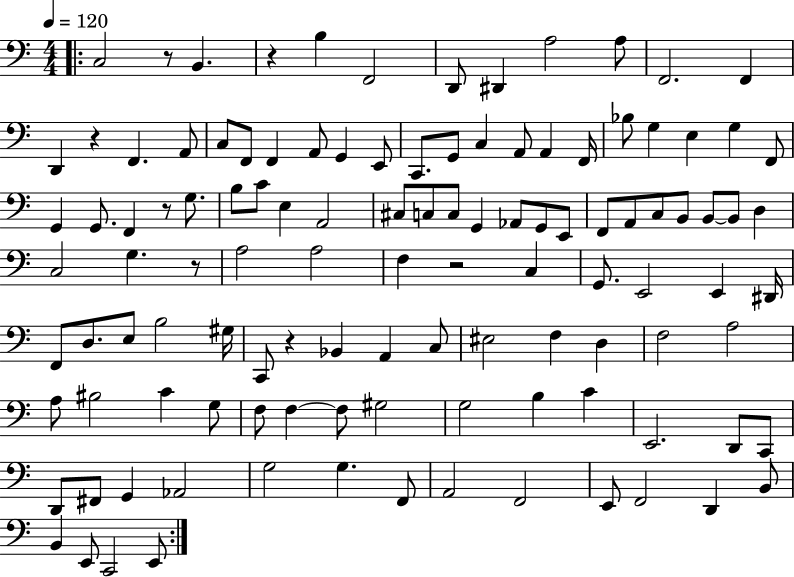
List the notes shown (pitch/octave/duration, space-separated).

C3/h R/e B2/q. R/q B3/q F2/h D2/e D#2/q A3/h A3/e F2/h. F2/q D2/q R/q F2/q. A2/e C3/e F2/e F2/q A2/e G2/q E2/e C2/e. G2/e C3/q A2/e A2/q F2/s Bb3/e G3/q E3/q G3/q F2/e G2/q G2/e. F2/q R/e G3/e. B3/e C4/e E3/q A2/h C#3/e C3/e C3/e G2/q Ab2/e G2/e E2/e F2/e A2/e C3/e B2/e B2/e B2/e D3/q C3/h G3/q. R/e A3/h A3/h F3/q R/h C3/q G2/e. E2/h E2/q D#2/s F2/e D3/e. E3/e B3/h G#3/s C2/e R/q Bb2/q A2/q C3/e E#3/h F3/q D3/q F3/h A3/h A3/e B#3/h C4/q G3/e F3/e F3/q F3/e G#3/h G3/h B3/q C4/q E2/h. D2/e C2/e D2/e F#2/e G2/q Ab2/h G3/h G3/q. F2/e A2/h F2/h E2/e F2/h D2/q B2/e B2/q E2/e C2/h E2/e